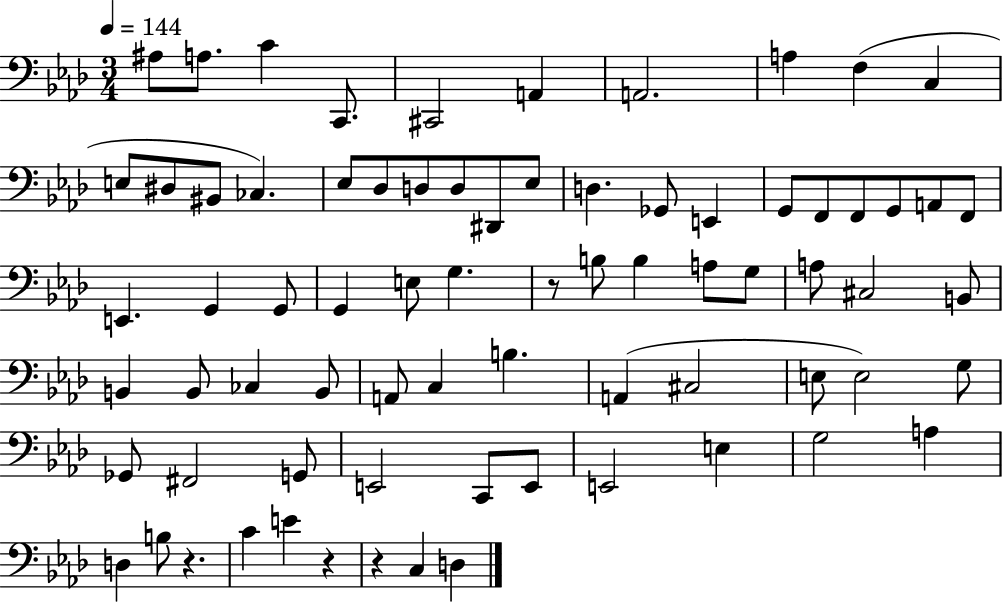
X:1
T:
M:3/4
L:1/8
Q:1/4=144
K:Ab clef=bass
^A, =A,3/2 C2 C,,3/2 | ^C,,4 =A,,2 | =A,,6 | =A,2 (F,2 C,2 |
=E, ^D, ^B,, _C,3) | E, D, =D, =D, ^D,, E, | =D,3 _G,, =E,,2 | G,, F,, F,, G,, =A,, F,, |
=E,,3 G,,2 G,, | G,,2 =E, G,3 | z =B, =B,2 =A, G, | =A, ^C,4 =B,, |
=B,,2 =B,, _C,2 =B,, | =A,, C,2 =B,3 | (=A,,2 ^C,4 | =E, =E,4) G, |
_G,, ^F,,4 =G,, | =E,,4 C,, =E,, | =E,,4 =E,2 | G,4 =A,2 |
=D,2 =B, z3 | C2 =E2 z2 | z2 C,2 =D,2 |]